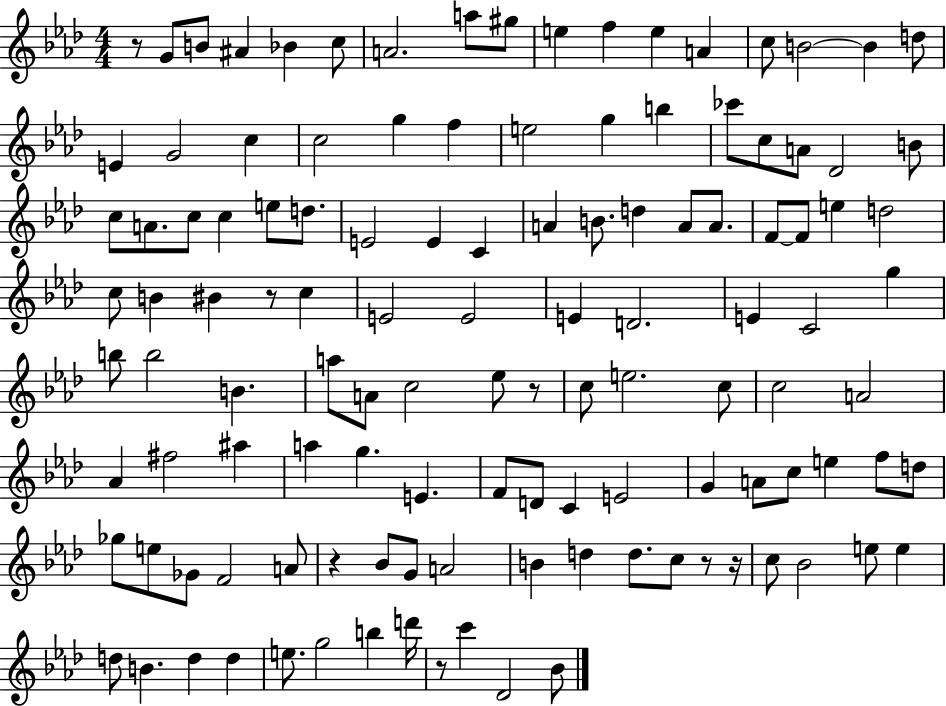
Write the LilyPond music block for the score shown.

{
  \clef treble
  \numericTimeSignature
  \time 4/4
  \key aes \major
  r8 g'8 b'8 ais'4 bes'4 c''8 | a'2. a''8 gis''8 | e''4 f''4 e''4 a'4 | c''8 b'2~ b'4 d''8 | \break e'4 g'2 c''4 | c''2 g''4 f''4 | e''2 g''4 b''4 | ces'''8 c''8 a'8 des'2 b'8 | \break c''8 a'8. c''8 c''4 e''8 d''8. | e'2 e'4 c'4 | a'4 b'8. d''4 a'8 a'8. | f'8~ f'8 e''4 d''2 | \break c''8 b'4 bis'4 r8 c''4 | e'2 e'2 | e'4 d'2. | e'4 c'2 g''4 | \break b''8 b''2 b'4. | a''8 a'8 c''2 ees''8 r8 | c''8 e''2. c''8 | c''2 a'2 | \break aes'4 fis''2 ais''4 | a''4 g''4. e'4. | f'8 d'8 c'4 e'2 | g'4 a'8 c''8 e''4 f''8 d''8 | \break ges''8 e''8 ges'8 f'2 a'8 | r4 bes'8 g'8 a'2 | b'4 d''4 d''8. c''8 r8 r16 | c''8 bes'2 e''8 e''4 | \break d''8 b'4. d''4 d''4 | e''8. g''2 b''4 d'''16 | r8 c'''4 des'2 bes'8 | \bar "|."
}